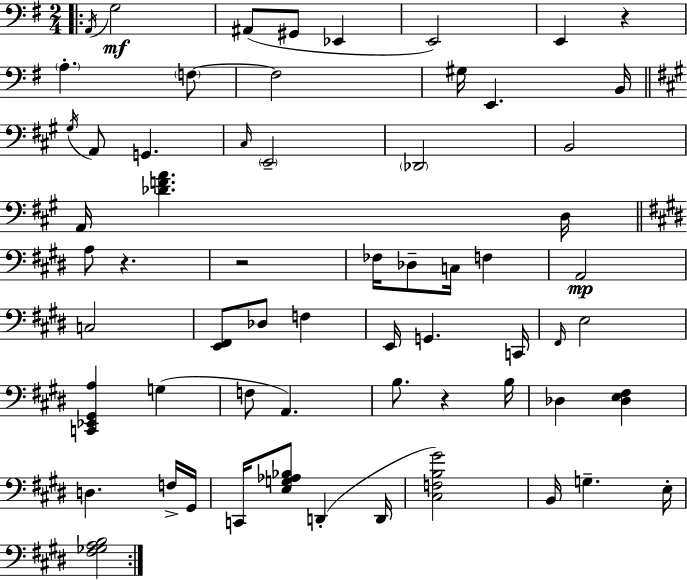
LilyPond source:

{
  \clef bass
  \numericTimeSignature
  \time 2/4
  \key e \minor
  \repeat volta 2 { \bar ".|:" \acciaccatura { a,16 }\mf g2 | ais,8( gis,8 ees,4 | e,2) | e,4 r4 | \break \parenthesize a4.-. \parenthesize f8~ | f2 | gis16 e,4. b,16 | \bar "||" \break \key a \major \acciaccatura { gis16 } a,8 g,4. | \grace { cis16 } \parenthesize e,2-- | \parenthesize des,2 | b,2 | \break a,16 <des' f' a'>4. d16 | \bar "||" \break \key e \major a8 r4. | r2 | fes16 des8-- c16 f4 | a,2\mp | \break c2 | <e, fis,>8 des8 f4 | e,16 g,4. c,16 | \grace { fis,16 } e2 | \break <c, ees, gis, a>4 g4( | f8 a,4.) | b8. r4 b16 | des4 <des e fis>4 | \break d4. f16-> gis,16 | c,16 <e g aes bes>8 d,4-.( d,16 | <cis f b gis'>2) | b,16 g4.-- e16-. | \break <fis ges a b>2 | }
}